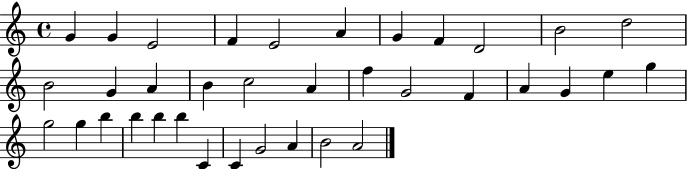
G4/q G4/q E4/h F4/q E4/h A4/q G4/q F4/q D4/h B4/h D5/h B4/h G4/q A4/q B4/q C5/h A4/q F5/q G4/h F4/q A4/q G4/q E5/q G5/q G5/h G5/q B5/q B5/q B5/q B5/q C4/q C4/q G4/h A4/q B4/h A4/h